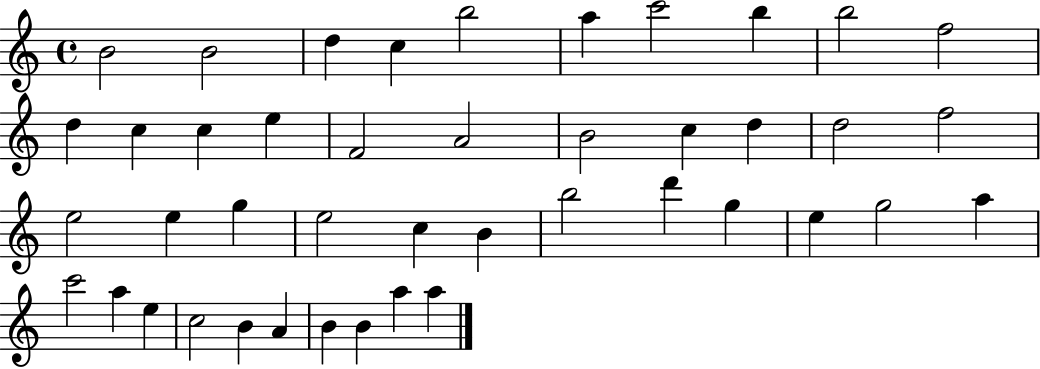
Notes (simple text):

B4/h B4/h D5/q C5/q B5/h A5/q C6/h B5/q B5/h F5/h D5/q C5/q C5/q E5/q F4/h A4/h B4/h C5/q D5/q D5/h F5/h E5/h E5/q G5/q E5/h C5/q B4/q B5/h D6/q G5/q E5/q G5/h A5/q C6/h A5/q E5/q C5/h B4/q A4/q B4/q B4/q A5/q A5/q